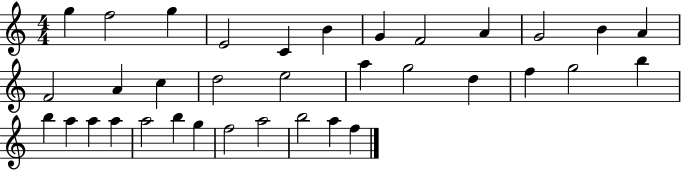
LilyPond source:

{
  \clef treble
  \numericTimeSignature
  \time 4/4
  \key c \major
  g''4 f''2 g''4 | e'2 c'4 b'4 | g'4 f'2 a'4 | g'2 b'4 a'4 | \break f'2 a'4 c''4 | d''2 e''2 | a''4 g''2 d''4 | f''4 g''2 b''4 | \break b''4 a''4 a''4 a''4 | a''2 b''4 g''4 | f''2 a''2 | b''2 a''4 f''4 | \break \bar "|."
}